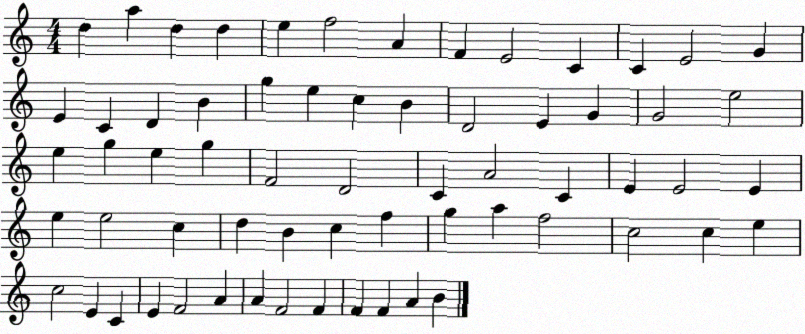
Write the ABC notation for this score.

X:1
T:
M:4/4
L:1/8
K:C
d2 a2 d2 d2 | e2 f4 A2 | F2 E4 C2 | C2 E4 G2 |
E2 C2 D2 B2 | g2 e2 c2 B2 | D4 E2 G2 | G4 e4 |
e2 g2 e2 g2 | F4 D4 | C2 A4 C2 | E2 E4 E2 |
e2 e4 c2 | d2 B2 c2 f2 | g2 a2 f4 | c4 c2 e2 |
c4 E2 C2 | E2 F4 A2 | A2 F4 F2 | F2 F2 A2 B2 |]